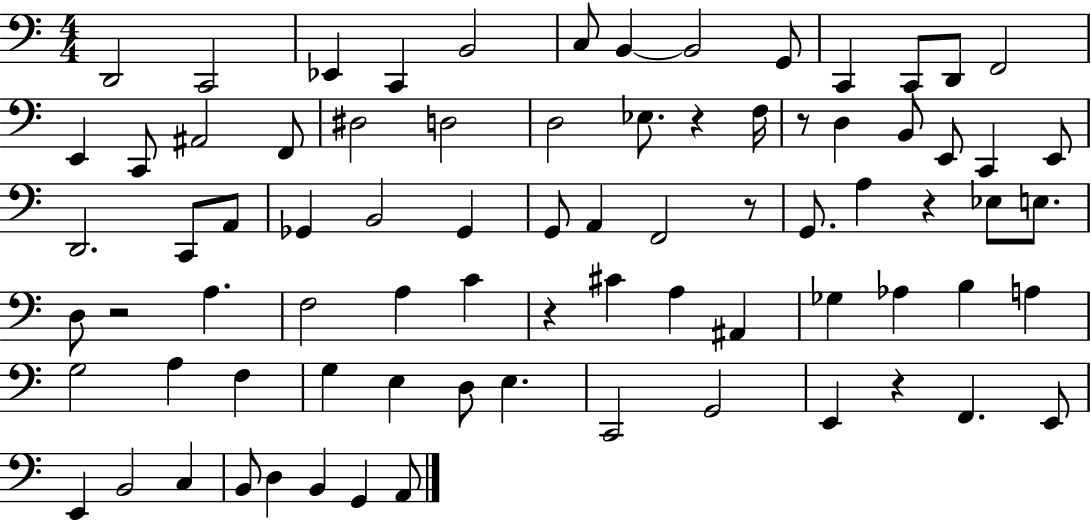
D2/h C2/h Eb2/q C2/q B2/h C3/e B2/q B2/h G2/e C2/q C2/e D2/e F2/h E2/q C2/e A#2/h F2/e D#3/h D3/h D3/h Eb3/e. R/q F3/s R/e D3/q B2/e E2/e C2/q E2/e D2/h. C2/e A2/e Gb2/q B2/h Gb2/q G2/e A2/q F2/h R/e G2/e. A3/q R/q Eb3/e E3/e. D3/e R/h A3/q. F3/h A3/q C4/q R/q C#4/q A3/q A#2/q Gb3/q Ab3/q B3/q A3/q G3/h A3/q F3/q G3/q E3/q D3/e E3/q. C2/h G2/h E2/q R/q F2/q. E2/e E2/q B2/h C3/q B2/e D3/q B2/q G2/q A2/e